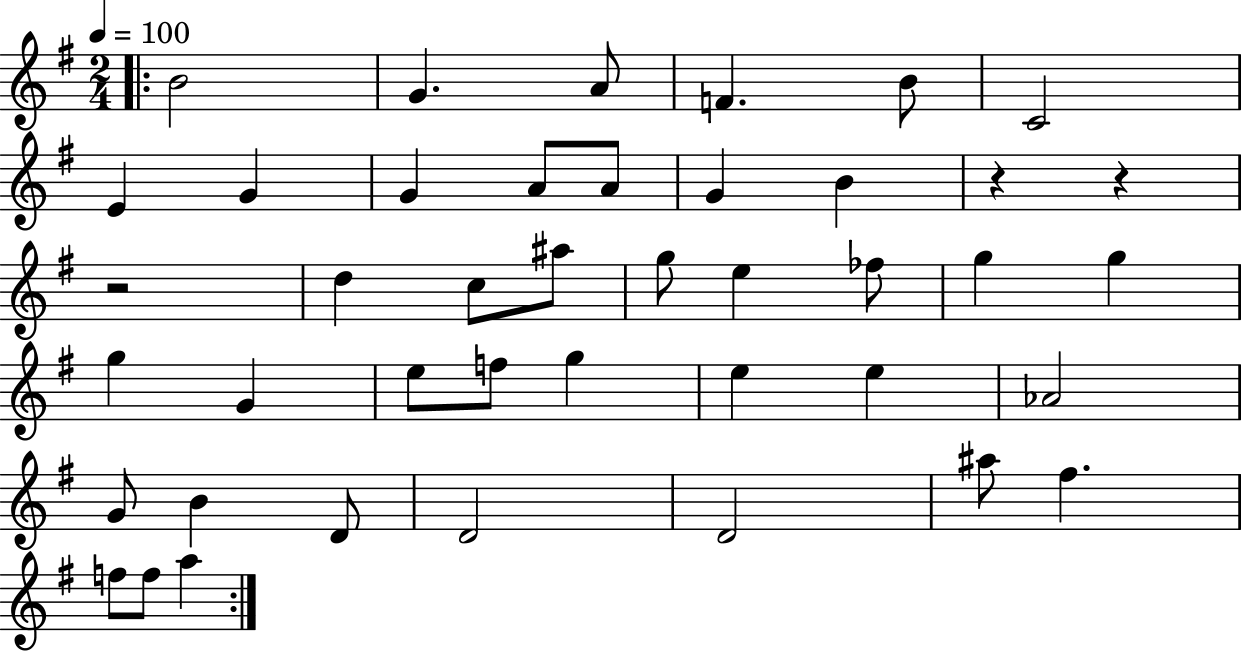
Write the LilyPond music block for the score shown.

{
  \clef treble
  \numericTimeSignature
  \time 2/4
  \key g \major
  \tempo 4 = 100
  \repeat volta 2 { \bar ".|:" b'2 | g'4. a'8 | f'4. b'8 | c'2 | \break e'4 g'4 | g'4 a'8 a'8 | g'4 b'4 | r4 r4 | \break r2 | d''4 c''8 ais''8 | g''8 e''4 fes''8 | g''4 g''4 | \break g''4 g'4 | e''8 f''8 g''4 | e''4 e''4 | aes'2 | \break g'8 b'4 d'8 | d'2 | d'2 | ais''8 fis''4. | \break f''8 f''8 a''4 | }
}